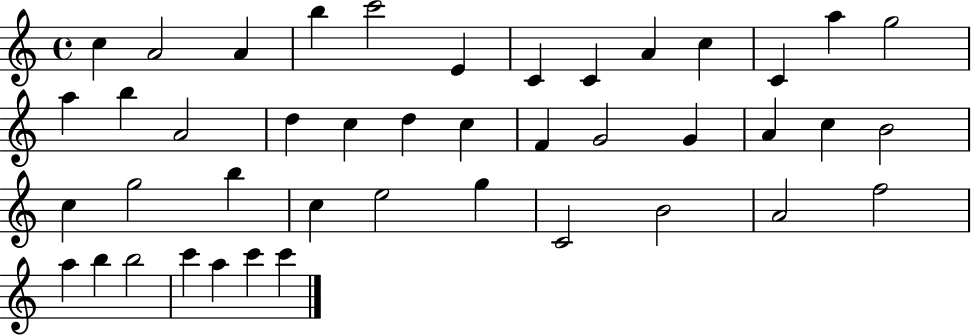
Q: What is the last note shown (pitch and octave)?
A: C6